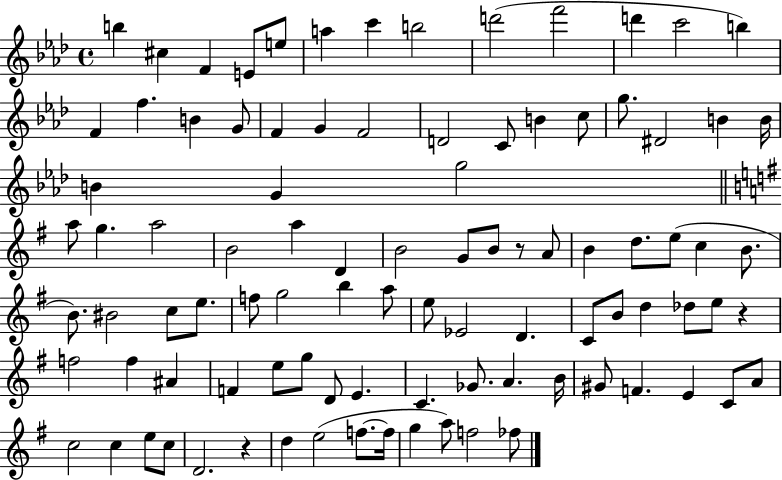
B5/q C#5/q F4/q E4/e E5/e A5/q C6/q B5/h D6/h F6/h D6/q C6/h B5/q F4/q F5/q. B4/q G4/e F4/q G4/q F4/h D4/h C4/e B4/q C5/e G5/e. D#4/h B4/q B4/s B4/q G4/q G5/h A5/e G5/q. A5/h B4/h A5/q D4/q B4/h G4/e B4/e R/e A4/e B4/q D5/e. E5/e C5/q B4/e. B4/e. B#4/h C5/e E5/e. F5/e G5/h B5/q A5/e E5/e Eb4/h D4/q. C4/e B4/e D5/q Db5/e E5/e R/q F5/h F5/q A#4/q F4/q E5/e G5/e D4/e E4/q. C4/q. Gb4/e. A4/q. B4/s G#4/e F4/q. E4/q C4/e A4/e C5/h C5/q E5/e C5/e D4/h. R/q D5/q E5/h F5/e. F5/s G5/q A5/e F5/h Fb5/e